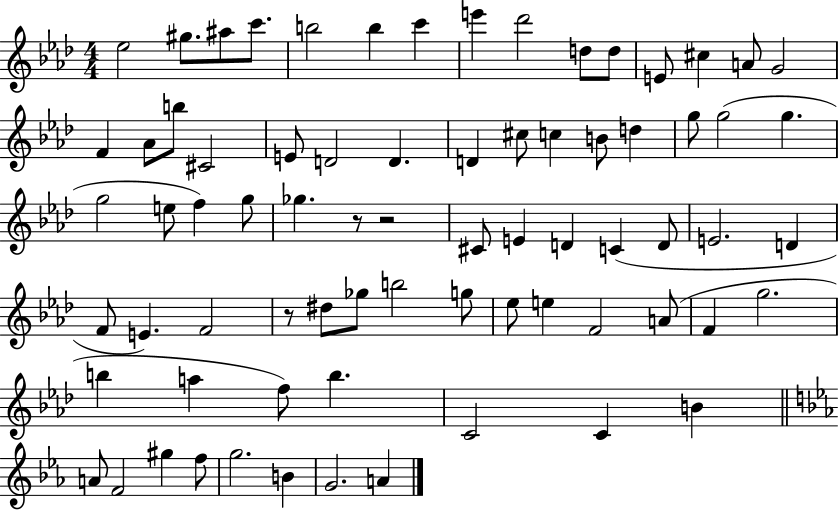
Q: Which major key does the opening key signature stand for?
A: Ab major